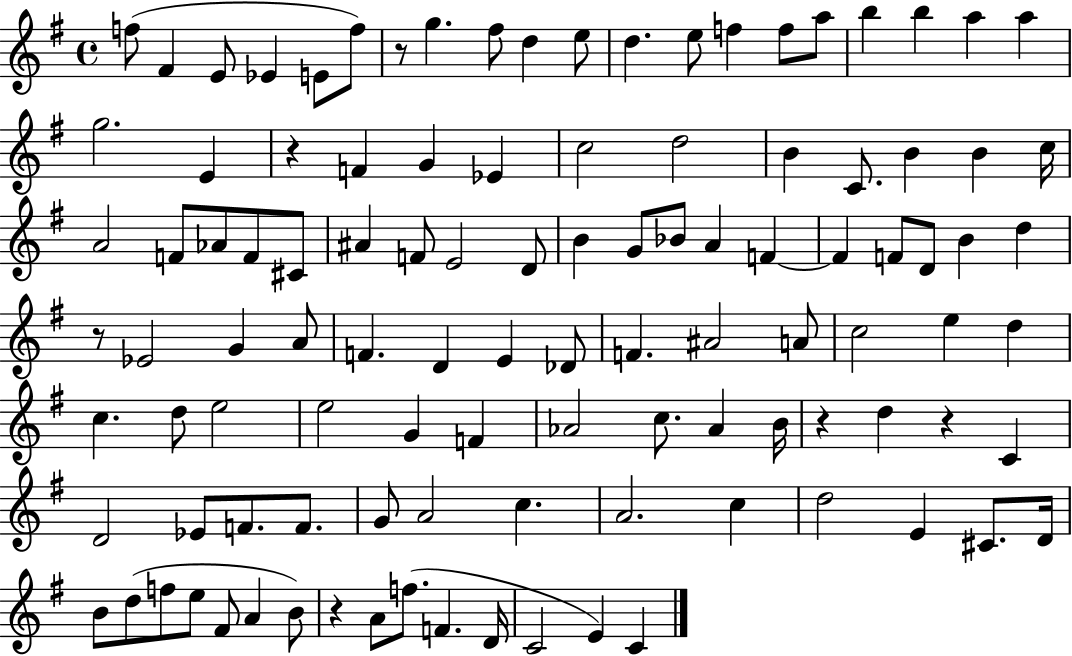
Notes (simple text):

F5/e F#4/q E4/e Eb4/q E4/e F5/e R/e G5/q. F#5/e D5/q E5/e D5/q. E5/e F5/q F5/e A5/e B5/q B5/q A5/q A5/q G5/h. E4/q R/q F4/q G4/q Eb4/q C5/h D5/h B4/q C4/e. B4/q B4/q C5/s A4/h F4/e Ab4/e F4/e C#4/e A#4/q F4/e E4/h D4/e B4/q G4/e Bb4/e A4/q F4/q F4/q F4/e D4/e B4/q D5/q R/e Eb4/h G4/q A4/e F4/q. D4/q E4/q Db4/e F4/q. A#4/h A4/e C5/h E5/q D5/q C5/q. D5/e E5/h E5/h G4/q F4/q Ab4/h C5/e. Ab4/q B4/s R/q D5/q R/q C4/q D4/h Eb4/e F4/e. F4/e. G4/e A4/h C5/q. A4/h. C5/q D5/h E4/q C#4/e. D4/s B4/e D5/e F5/e E5/e F#4/e A4/q B4/e R/q A4/e F5/e. F4/q. D4/s C4/h E4/q C4/q